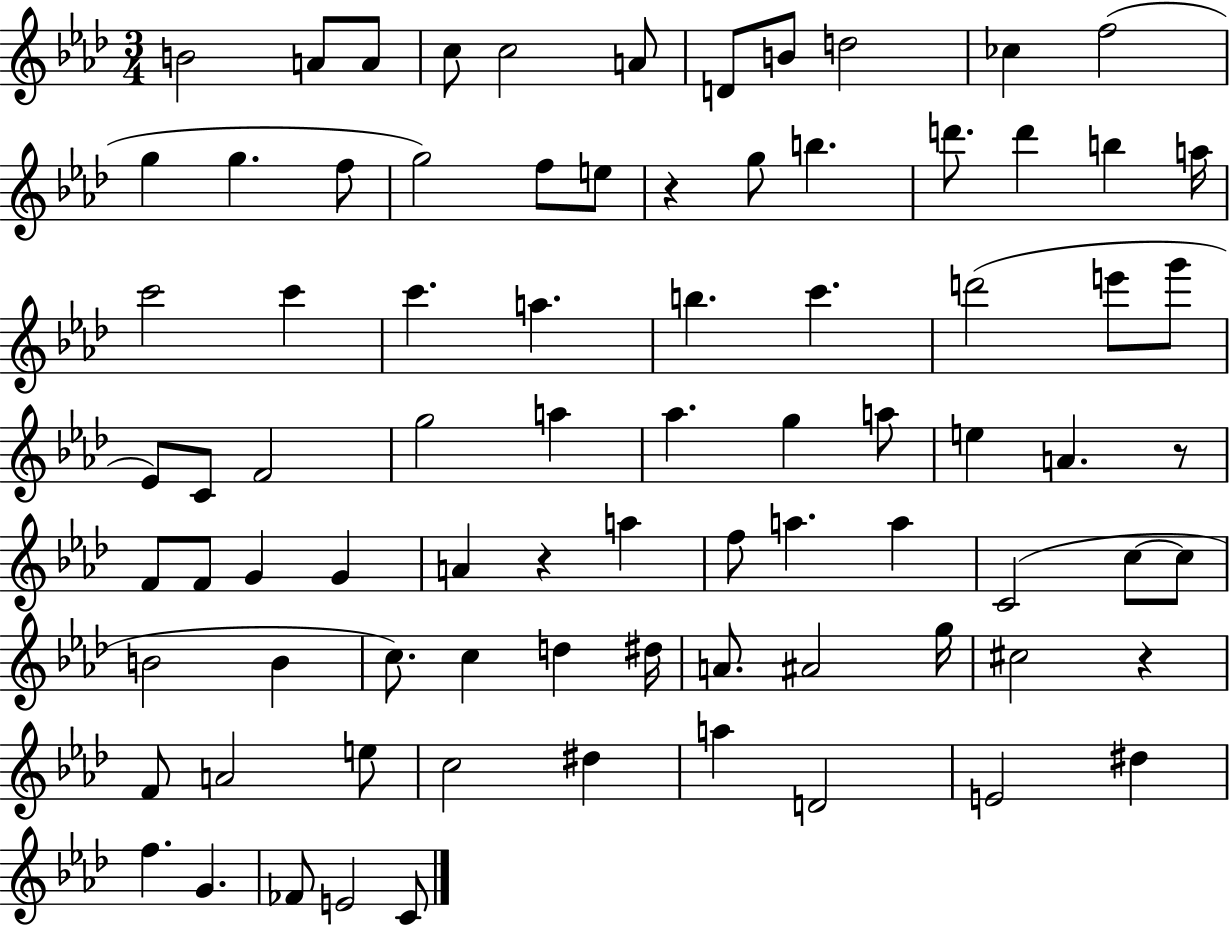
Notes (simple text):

B4/h A4/e A4/e C5/e C5/h A4/e D4/e B4/e D5/h Cb5/q F5/h G5/q G5/q. F5/e G5/h F5/e E5/e R/q G5/e B5/q. D6/e. D6/q B5/q A5/s C6/h C6/q C6/q. A5/q. B5/q. C6/q. D6/h E6/e G6/e Eb4/e C4/e F4/h G5/h A5/q Ab5/q. G5/q A5/e E5/q A4/q. R/e F4/e F4/e G4/q G4/q A4/q R/q A5/q F5/e A5/q. A5/q C4/h C5/e C5/e B4/h B4/q C5/e. C5/q D5/q D#5/s A4/e. A#4/h G5/s C#5/h R/q F4/e A4/h E5/e C5/h D#5/q A5/q D4/h E4/h D#5/q F5/q. G4/q. Fb4/e E4/h C4/e